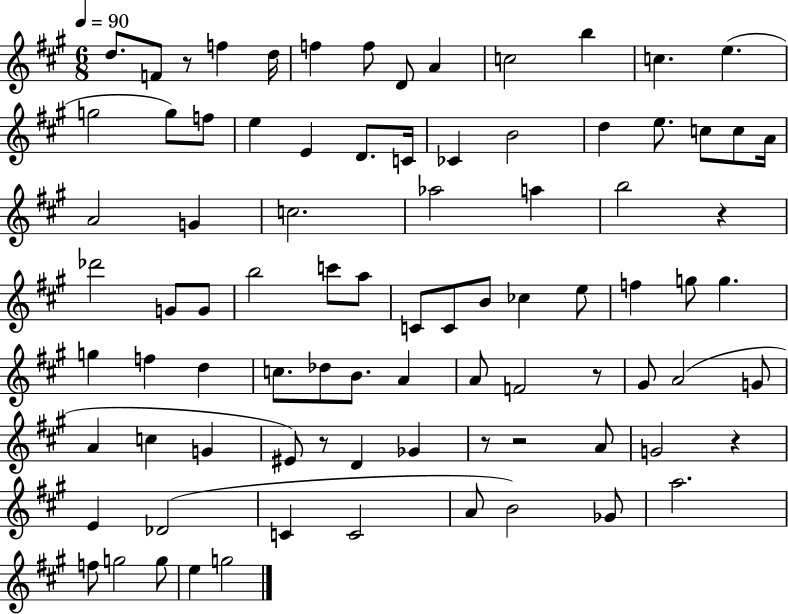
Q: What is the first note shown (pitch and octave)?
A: D5